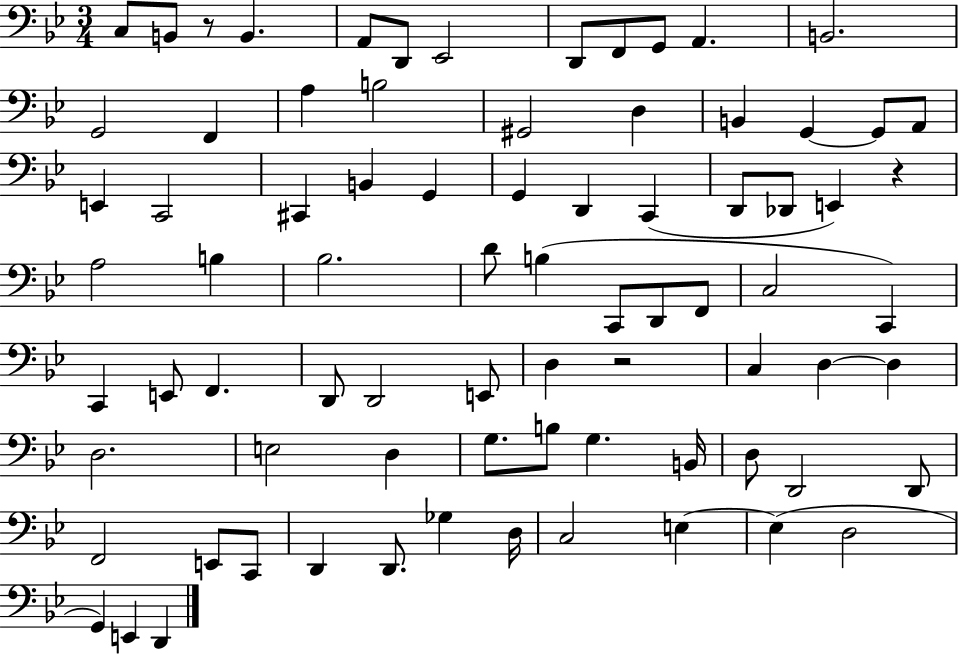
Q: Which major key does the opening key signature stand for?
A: Bb major